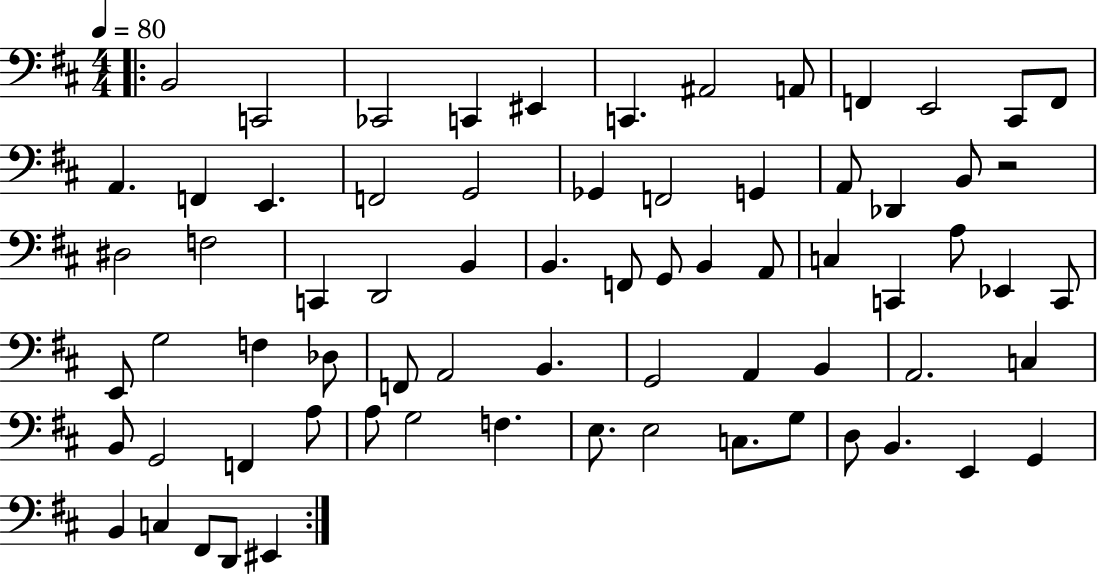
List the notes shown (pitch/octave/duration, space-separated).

B2/h C2/h Cb2/h C2/q E#2/q C2/q. A#2/h A2/e F2/q E2/h C#2/e F2/e A2/q. F2/q E2/q. F2/h G2/h Gb2/q F2/h G2/q A2/e Db2/q B2/e R/h D#3/h F3/h C2/q D2/h B2/q B2/q. F2/e G2/e B2/q A2/e C3/q C2/q A3/e Eb2/q C2/e E2/e G3/h F3/q Db3/e F2/e A2/h B2/q. G2/h A2/q B2/q A2/h. C3/q B2/e G2/h F2/q A3/e A3/e G3/h F3/q. E3/e. E3/h C3/e. G3/e D3/e B2/q. E2/q G2/q B2/q C3/q F#2/e D2/e E#2/q